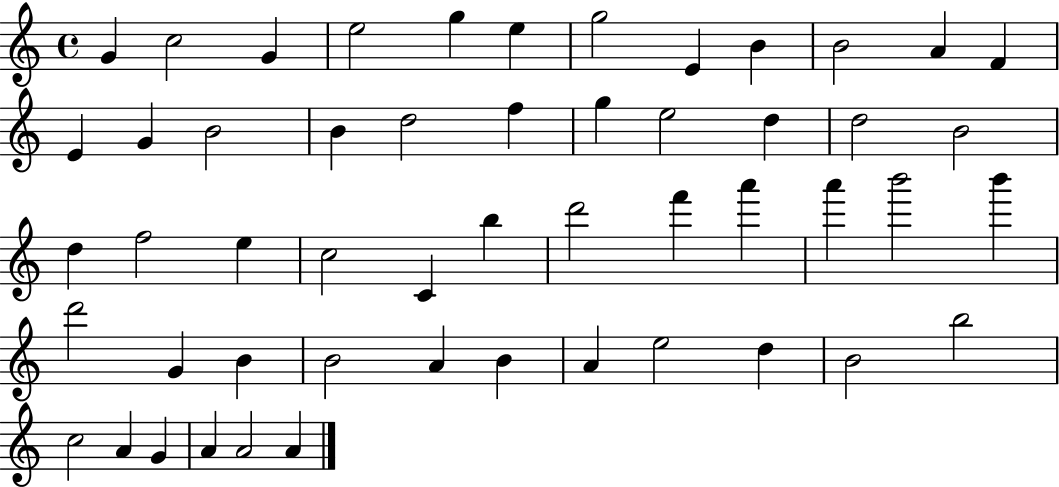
X:1
T:
M:C
L:1/8
K:C
G2 c4 G2 | e4 g2 e2 | g4 E2 B2 | B4 A2 F2 |
E2 G2 B4 | B2 d4 f2 | g2 e4 d2 | d4 B4 |
d2 f4 e2 | c4 C2 b2 | d'4 f'2 a'2 | a'2 b'4 b'2 |
d'4 G2 B2 | B4 A2 B2 | A2 e4 d2 | B4 b4 |
c4 A2 G2 | A2 A4 A2 |]